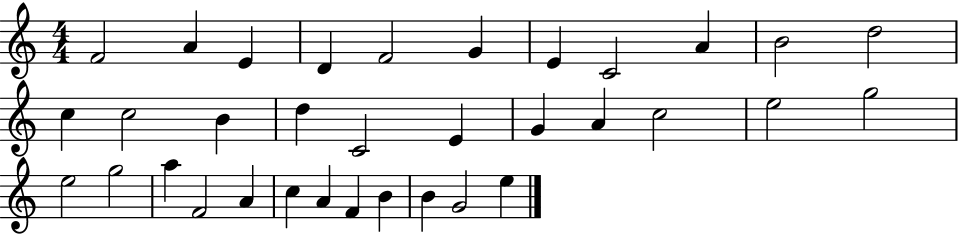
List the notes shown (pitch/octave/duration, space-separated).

F4/h A4/q E4/q D4/q F4/h G4/q E4/q C4/h A4/q B4/h D5/h C5/q C5/h B4/q D5/q C4/h E4/q G4/q A4/q C5/h E5/h G5/h E5/h G5/h A5/q F4/h A4/q C5/q A4/q F4/q B4/q B4/q G4/h E5/q